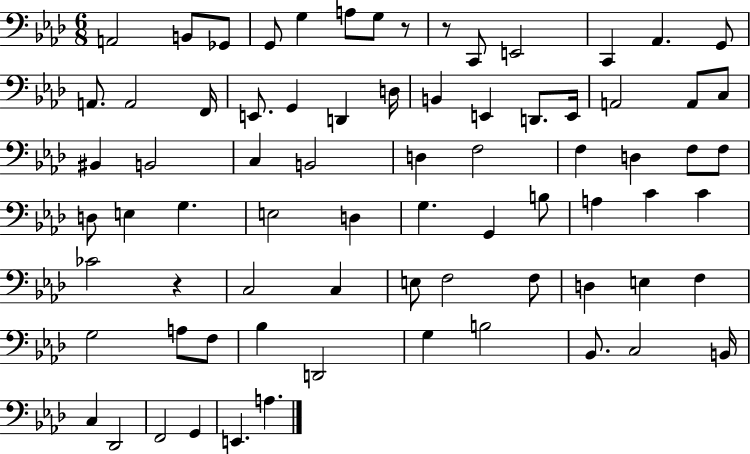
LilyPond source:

{
  \clef bass
  \numericTimeSignature
  \time 6/8
  \key aes \major
  a,2 b,8 ges,8 | g,8 g4 a8 g8 r8 | r8 c,8 e,2 | c,4 aes,4. g,8 | \break a,8. a,2 f,16 | e,8. g,4 d,4 d16 | b,4 e,4 d,8. e,16 | a,2 a,8 c8 | \break bis,4 b,2 | c4 b,2 | d4 f2 | f4 d4 f8 f8 | \break d8 e4 g4. | e2 d4 | g4. g,4 b8 | a4 c'4 c'4 | \break ces'2 r4 | c2 c4 | e8 f2 f8 | d4 e4 f4 | \break g2 a8 f8 | bes4 d,2 | g4 b2 | bes,8. c2 b,16 | \break c4 des,2 | f,2 g,4 | e,4. a4. | \bar "|."
}